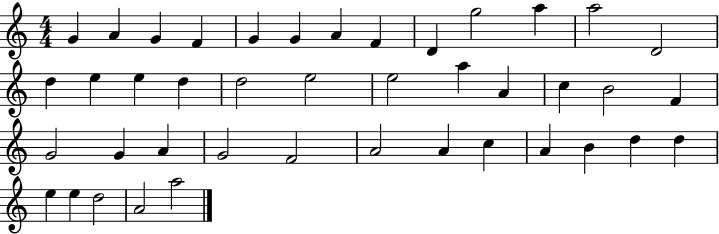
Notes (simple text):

G4/q A4/q G4/q F4/q G4/q G4/q A4/q F4/q D4/q G5/h A5/q A5/h D4/h D5/q E5/q E5/q D5/q D5/h E5/h E5/h A5/q A4/q C5/q B4/h F4/q G4/h G4/q A4/q G4/h F4/h A4/h A4/q C5/q A4/q B4/q D5/q D5/q E5/q E5/q D5/h A4/h A5/h